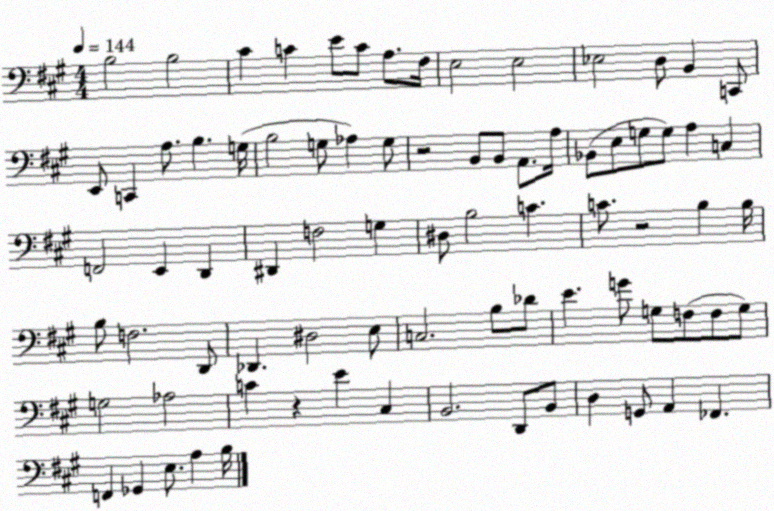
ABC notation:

X:1
T:
M:4/4
L:1/8
Q:1/4=144
K:A clef=bass
B,4 B,4 | C2 =C2 E =C A,3/2 F,/2 | E,4 E,4 | _E,4 D, B,,2 =C,, |
E,, =C,,2 A,3/2 B,3 (=G,/2 | B,4 =G, _A,2) =G, | z4 B,, B,, A,,3/2 A,/2 | (_B,, E, =G, =G,) A,2 =C,2 |
=F,,4 E,,2 D,,2 | ^D,,2 =F,4 =G,2 | ^D, B,4 =C3 | =C3/2 z4 B,2 B,/2 |
B, =F,6 D,, | _D,,3 ^D,4 E, | =C,6 B, _D | E3 =G =G, (=F, =F, =G,) |
=G,4 _A,4 | =C2 z2 E2 ^C,2 | B,,6 D,, B,, | D,2 =G,, A,,2 _F,,3 |
=F,,2 _G,,2 E,3/2 A,2 B,/2 |]